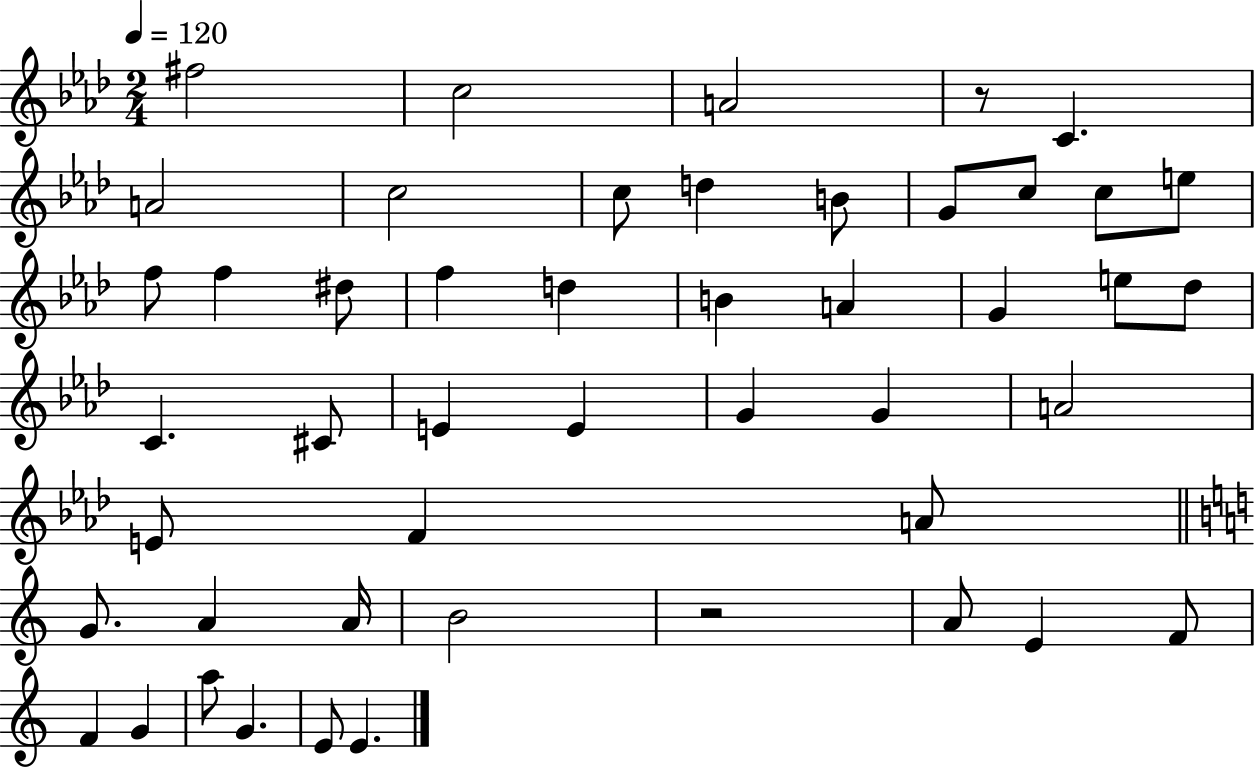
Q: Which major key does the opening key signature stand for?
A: Ab major